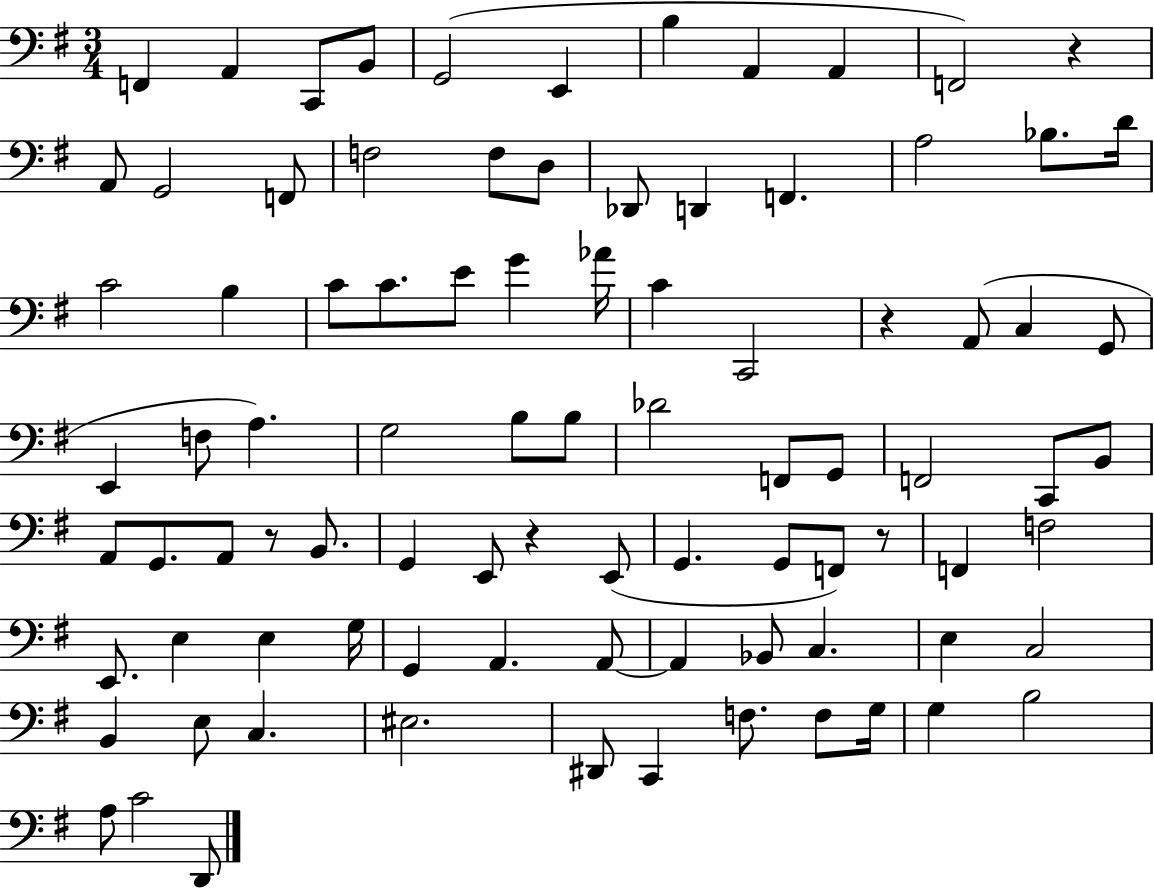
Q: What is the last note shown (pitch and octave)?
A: D2